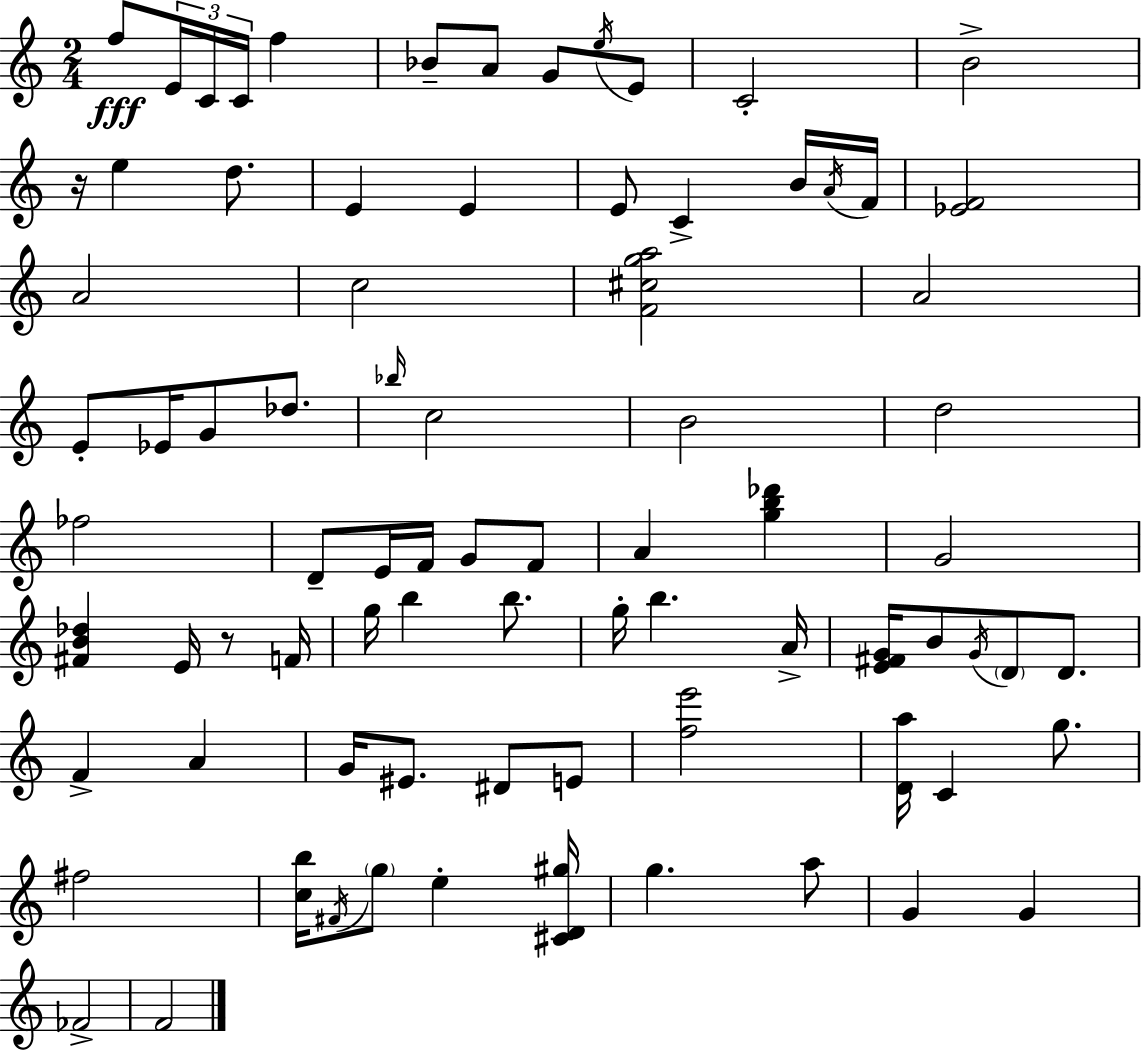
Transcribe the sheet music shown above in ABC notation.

X:1
T:
M:2/4
L:1/8
K:C
!fff!f (3E/2 C/2 C/2 f2 | !tenuto!_B A G {/e/2} E | .C4 | !accent!B4 |
z/2 e2 d3/2 | E2 E2 | E !accent!C2 B/2 {/A/2} F/2 | [_EF]4 |
A4 | c4 | [F^cga]4 | A4 |
.E _E/2 G _d3/2 | {_b/2} c4 | B4 | d4 |
_f4 | !tenuto!D E/2 F/2 G F | A2 [gb_d']2 | G4 |
[^FB_d]2 E/2 z =F/2 | g/2 b2 b3/2 | .g/2 b3 !accent!A/2 | [E^FG]/2 B {/G/2} D D3/2 |
!accent!F2 A2 | G/2 ^E3/2 ^D =E | [fe']4 | [Da]/2 C2 g3/2 |
^f4 | [cb]/2 {/^F/2} g .e2 [^CD^g]/2 | g3 a | G2 G2 |
!accent!_F4 | F4 |]